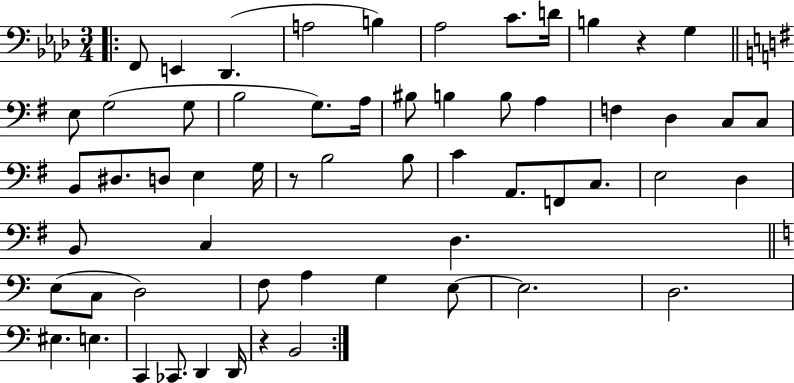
F2/e E2/q Db2/q. A3/h B3/q Ab3/h C4/e. D4/s B3/q R/q G3/q E3/e G3/h G3/e B3/h G3/e. A3/s B#3/e B3/q B3/e A3/q F3/q D3/q C3/e C3/e B2/e D#3/e. D3/e E3/q G3/s R/e B3/h B3/e C4/q A2/e. F2/e C3/e. E3/h D3/q B2/e C3/q D3/q. E3/e C3/e D3/h F3/e A3/q G3/q E3/e E3/h. D3/h. E#3/q. E3/q. C2/q Cb2/e. D2/q D2/s R/q B2/h